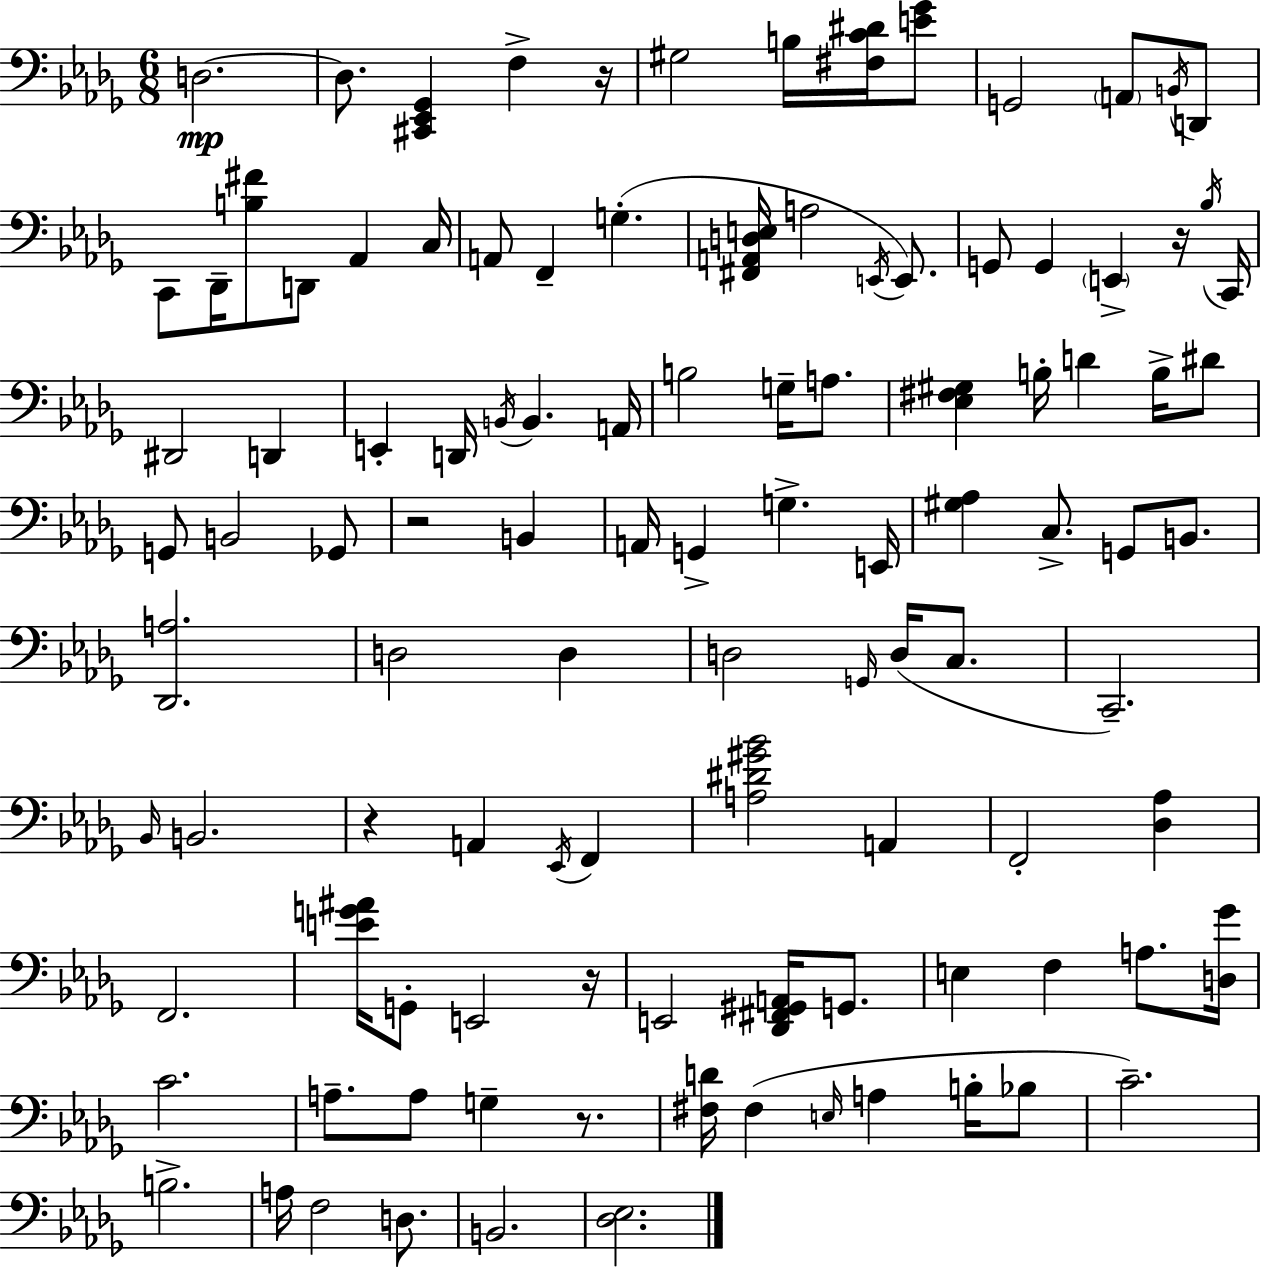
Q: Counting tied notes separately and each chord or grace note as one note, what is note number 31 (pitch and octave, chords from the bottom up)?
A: D#2